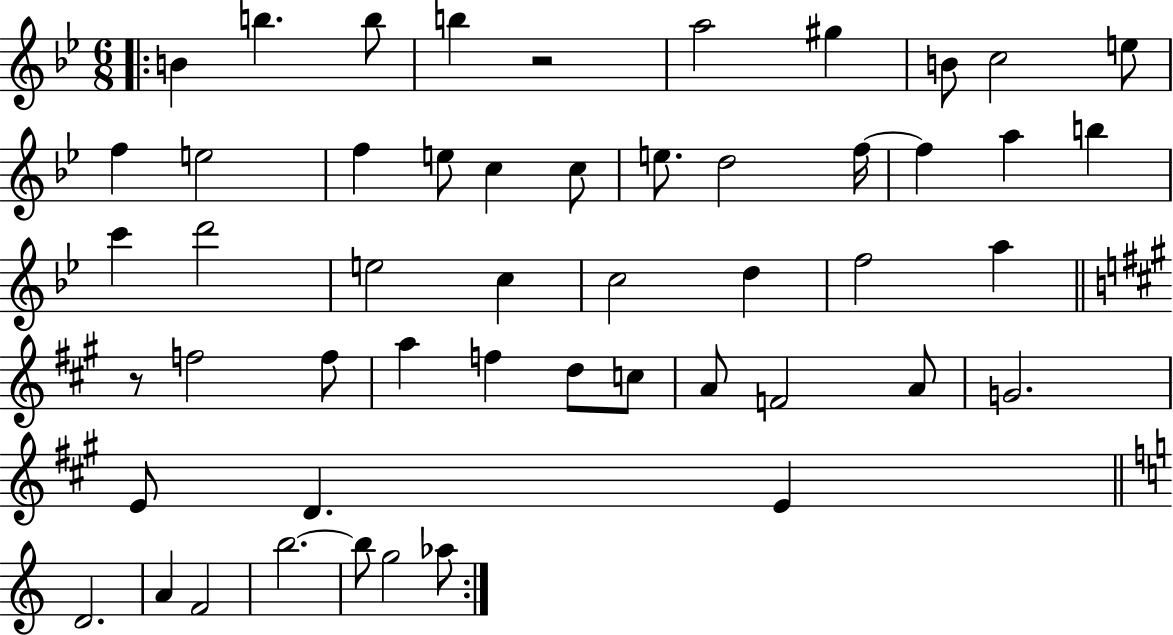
B4/q B5/q. B5/e B5/q R/h A5/h G#5/q B4/e C5/h E5/e F5/q E5/h F5/q E5/e C5/q C5/e E5/e. D5/h F5/s F5/q A5/q B5/q C6/q D6/h E5/h C5/q C5/h D5/q F5/h A5/q R/e F5/h F5/e A5/q F5/q D5/e C5/e A4/e F4/h A4/e G4/h. E4/e D4/q. E4/q D4/h. A4/q F4/h B5/h. B5/e G5/h Ab5/e